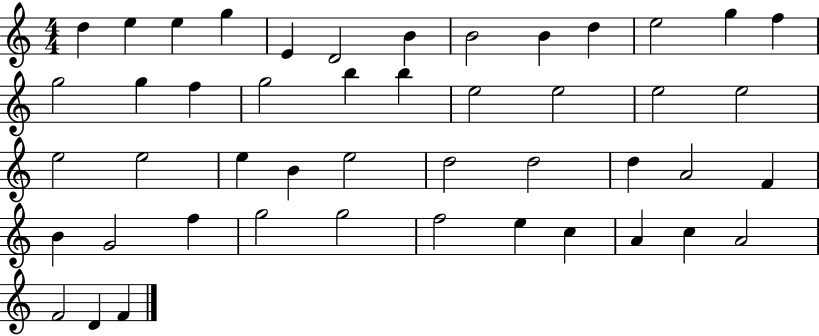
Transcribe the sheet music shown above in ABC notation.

X:1
T:
M:4/4
L:1/8
K:C
d2 e2 e2 g2 | E2 D4 B2 | B4 B2 d2 | e4 g2 f2 |
g4 g2 f2 | g4 b2 b2 | e4 e4 | e4 e4 |
e4 e4 | e2 B2 e4 | d4 d4 | d2 A4 F2 |
B2 G4 f2 | g4 g4 | f4 e2 c2 | A2 c2 A4 |
F4 D2 F2 |]